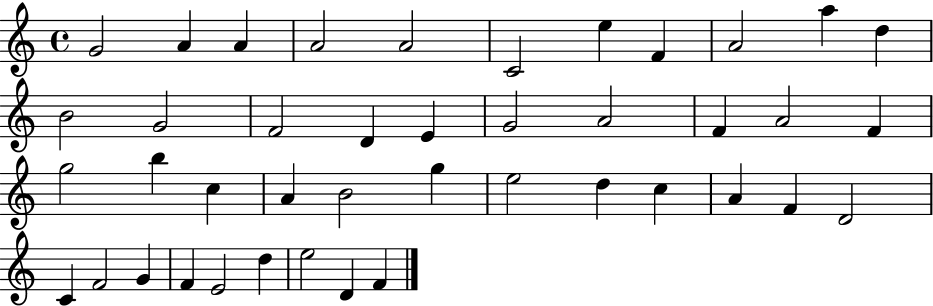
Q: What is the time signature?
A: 4/4